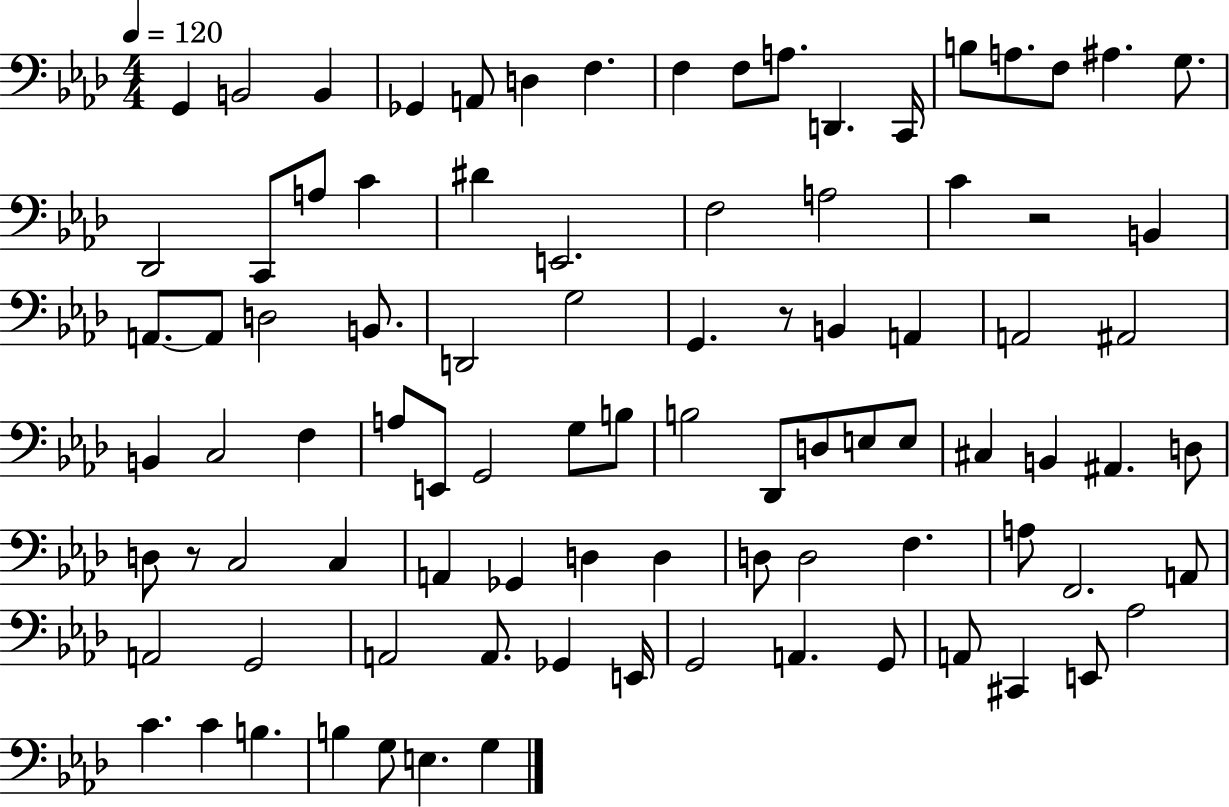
G2/q B2/h B2/q Gb2/q A2/e D3/q F3/q. F3/q F3/e A3/e. D2/q. C2/s B3/e A3/e. F3/e A#3/q. G3/e. Db2/h C2/e A3/e C4/q D#4/q E2/h. F3/h A3/h C4/q R/h B2/q A2/e. A2/e D3/h B2/e. D2/h G3/h G2/q. R/e B2/q A2/q A2/h A#2/h B2/q C3/h F3/q A3/e E2/e G2/h G3/e B3/e B3/h Db2/e D3/e E3/e E3/e C#3/q B2/q A#2/q. D3/e D3/e R/e C3/h C3/q A2/q Gb2/q D3/q D3/q D3/e D3/h F3/q. A3/e F2/h. A2/e A2/h G2/h A2/h A2/e. Gb2/q E2/s G2/h A2/q. G2/e A2/e C#2/q E2/e Ab3/h C4/q. C4/q B3/q. B3/q G3/e E3/q. G3/q